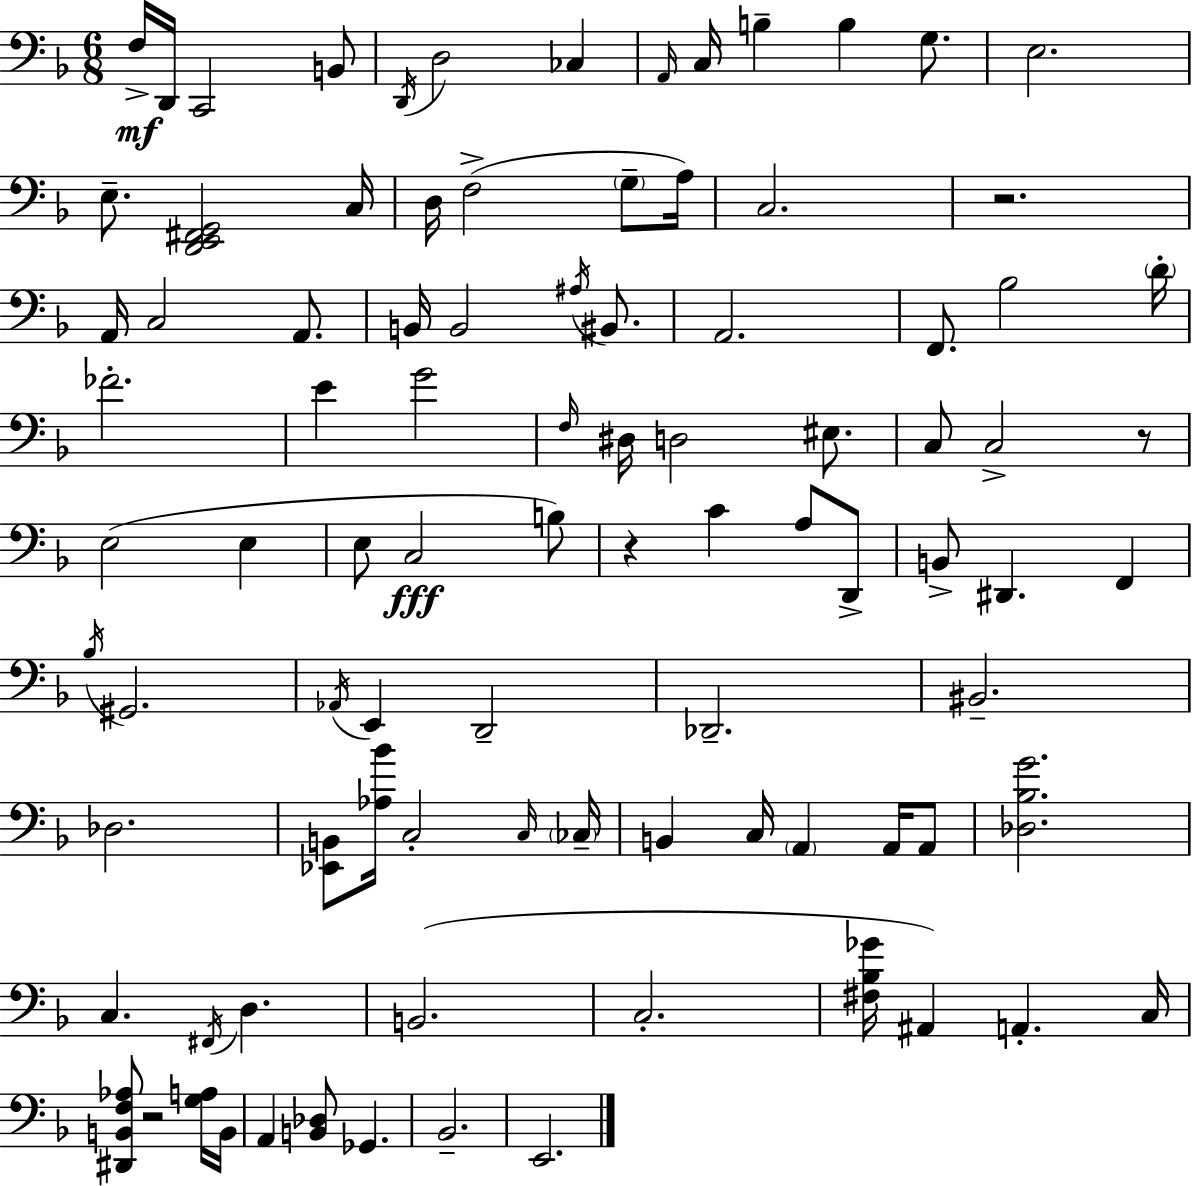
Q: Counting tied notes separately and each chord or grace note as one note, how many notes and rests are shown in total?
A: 92